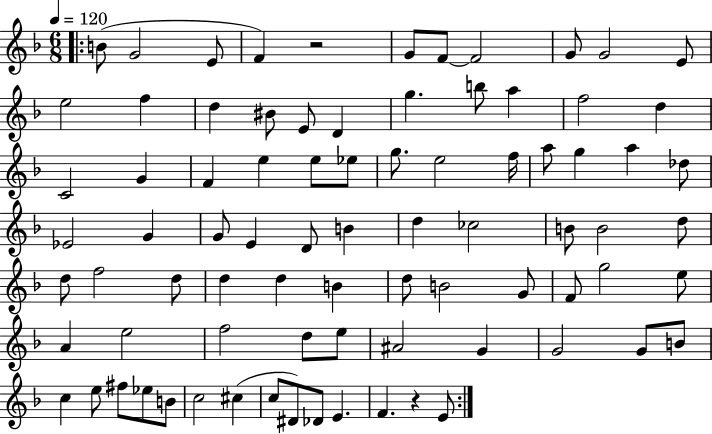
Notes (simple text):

B4/e G4/h E4/e F4/q R/h G4/e F4/e F4/h G4/e G4/h E4/e E5/h F5/q D5/q B#4/e E4/e D4/q G5/q. B5/e A5/q F5/h D5/q C4/h G4/q F4/q E5/q E5/e Eb5/e G5/e. E5/h F5/s A5/e G5/q A5/q Db5/e Eb4/h G4/q G4/e E4/q D4/e B4/q D5/q Cb5/h B4/e B4/h D5/e D5/e F5/h D5/e D5/q D5/q B4/q D5/e B4/h G4/e F4/e G5/h E5/e A4/q E5/h F5/h D5/e E5/e A#4/h G4/q G4/h G4/e B4/e C5/q E5/e F#5/e Eb5/e B4/e C5/h C#5/q C5/e D#4/e Db4/e E4/q. F4/q. R/q E4/e